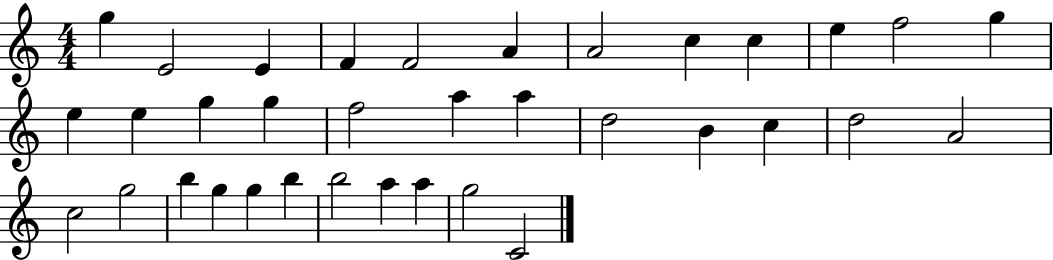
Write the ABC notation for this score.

X:1
T:
M:4/4
L:1/8
K:C
g2 E4 E2 | F2 F4 A2 | A4 c2 c2 | e2 f4 g2 |
e2 e2 g2 g2 | f4 a2 a2 | d4 B2 c2 | d4 A4 |
c4 g4 | b2 g2 g2 b2 | b4 a2 a2 | g4 C4 |]